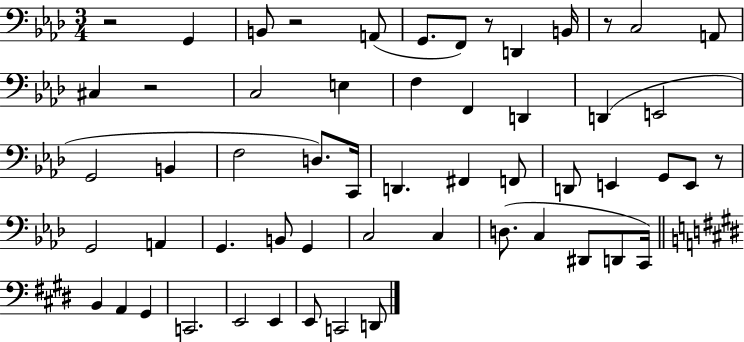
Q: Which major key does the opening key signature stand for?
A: Ab major